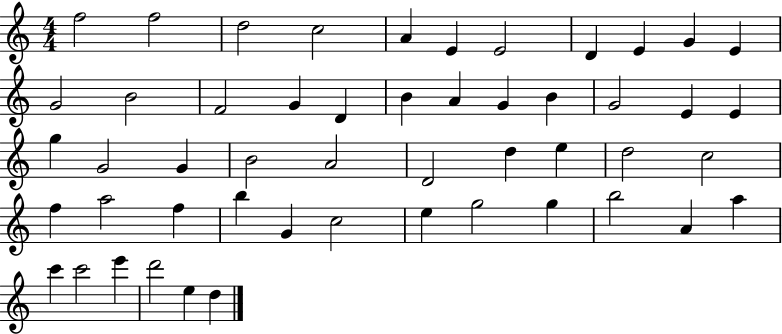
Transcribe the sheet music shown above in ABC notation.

X:1
T:
M:4/4
L:1/8
K:C
f4 f4 | d4 c4 | A2 E2 E4 | D2 E2 G2 E2 |
G4 B4 | F4 G2 D2 | B2 A2 G2 B2 | G4 E2 E2 |
g2 G4 G2 | B4 A4 | D4 d2 e2 | d4 c4 |
f2 a4 f2 | b2 G2 c4 | e2 g4 g2 | b4 A2 a2 |
c'2 c'4 e'2 | d'4 e2 d2 |]